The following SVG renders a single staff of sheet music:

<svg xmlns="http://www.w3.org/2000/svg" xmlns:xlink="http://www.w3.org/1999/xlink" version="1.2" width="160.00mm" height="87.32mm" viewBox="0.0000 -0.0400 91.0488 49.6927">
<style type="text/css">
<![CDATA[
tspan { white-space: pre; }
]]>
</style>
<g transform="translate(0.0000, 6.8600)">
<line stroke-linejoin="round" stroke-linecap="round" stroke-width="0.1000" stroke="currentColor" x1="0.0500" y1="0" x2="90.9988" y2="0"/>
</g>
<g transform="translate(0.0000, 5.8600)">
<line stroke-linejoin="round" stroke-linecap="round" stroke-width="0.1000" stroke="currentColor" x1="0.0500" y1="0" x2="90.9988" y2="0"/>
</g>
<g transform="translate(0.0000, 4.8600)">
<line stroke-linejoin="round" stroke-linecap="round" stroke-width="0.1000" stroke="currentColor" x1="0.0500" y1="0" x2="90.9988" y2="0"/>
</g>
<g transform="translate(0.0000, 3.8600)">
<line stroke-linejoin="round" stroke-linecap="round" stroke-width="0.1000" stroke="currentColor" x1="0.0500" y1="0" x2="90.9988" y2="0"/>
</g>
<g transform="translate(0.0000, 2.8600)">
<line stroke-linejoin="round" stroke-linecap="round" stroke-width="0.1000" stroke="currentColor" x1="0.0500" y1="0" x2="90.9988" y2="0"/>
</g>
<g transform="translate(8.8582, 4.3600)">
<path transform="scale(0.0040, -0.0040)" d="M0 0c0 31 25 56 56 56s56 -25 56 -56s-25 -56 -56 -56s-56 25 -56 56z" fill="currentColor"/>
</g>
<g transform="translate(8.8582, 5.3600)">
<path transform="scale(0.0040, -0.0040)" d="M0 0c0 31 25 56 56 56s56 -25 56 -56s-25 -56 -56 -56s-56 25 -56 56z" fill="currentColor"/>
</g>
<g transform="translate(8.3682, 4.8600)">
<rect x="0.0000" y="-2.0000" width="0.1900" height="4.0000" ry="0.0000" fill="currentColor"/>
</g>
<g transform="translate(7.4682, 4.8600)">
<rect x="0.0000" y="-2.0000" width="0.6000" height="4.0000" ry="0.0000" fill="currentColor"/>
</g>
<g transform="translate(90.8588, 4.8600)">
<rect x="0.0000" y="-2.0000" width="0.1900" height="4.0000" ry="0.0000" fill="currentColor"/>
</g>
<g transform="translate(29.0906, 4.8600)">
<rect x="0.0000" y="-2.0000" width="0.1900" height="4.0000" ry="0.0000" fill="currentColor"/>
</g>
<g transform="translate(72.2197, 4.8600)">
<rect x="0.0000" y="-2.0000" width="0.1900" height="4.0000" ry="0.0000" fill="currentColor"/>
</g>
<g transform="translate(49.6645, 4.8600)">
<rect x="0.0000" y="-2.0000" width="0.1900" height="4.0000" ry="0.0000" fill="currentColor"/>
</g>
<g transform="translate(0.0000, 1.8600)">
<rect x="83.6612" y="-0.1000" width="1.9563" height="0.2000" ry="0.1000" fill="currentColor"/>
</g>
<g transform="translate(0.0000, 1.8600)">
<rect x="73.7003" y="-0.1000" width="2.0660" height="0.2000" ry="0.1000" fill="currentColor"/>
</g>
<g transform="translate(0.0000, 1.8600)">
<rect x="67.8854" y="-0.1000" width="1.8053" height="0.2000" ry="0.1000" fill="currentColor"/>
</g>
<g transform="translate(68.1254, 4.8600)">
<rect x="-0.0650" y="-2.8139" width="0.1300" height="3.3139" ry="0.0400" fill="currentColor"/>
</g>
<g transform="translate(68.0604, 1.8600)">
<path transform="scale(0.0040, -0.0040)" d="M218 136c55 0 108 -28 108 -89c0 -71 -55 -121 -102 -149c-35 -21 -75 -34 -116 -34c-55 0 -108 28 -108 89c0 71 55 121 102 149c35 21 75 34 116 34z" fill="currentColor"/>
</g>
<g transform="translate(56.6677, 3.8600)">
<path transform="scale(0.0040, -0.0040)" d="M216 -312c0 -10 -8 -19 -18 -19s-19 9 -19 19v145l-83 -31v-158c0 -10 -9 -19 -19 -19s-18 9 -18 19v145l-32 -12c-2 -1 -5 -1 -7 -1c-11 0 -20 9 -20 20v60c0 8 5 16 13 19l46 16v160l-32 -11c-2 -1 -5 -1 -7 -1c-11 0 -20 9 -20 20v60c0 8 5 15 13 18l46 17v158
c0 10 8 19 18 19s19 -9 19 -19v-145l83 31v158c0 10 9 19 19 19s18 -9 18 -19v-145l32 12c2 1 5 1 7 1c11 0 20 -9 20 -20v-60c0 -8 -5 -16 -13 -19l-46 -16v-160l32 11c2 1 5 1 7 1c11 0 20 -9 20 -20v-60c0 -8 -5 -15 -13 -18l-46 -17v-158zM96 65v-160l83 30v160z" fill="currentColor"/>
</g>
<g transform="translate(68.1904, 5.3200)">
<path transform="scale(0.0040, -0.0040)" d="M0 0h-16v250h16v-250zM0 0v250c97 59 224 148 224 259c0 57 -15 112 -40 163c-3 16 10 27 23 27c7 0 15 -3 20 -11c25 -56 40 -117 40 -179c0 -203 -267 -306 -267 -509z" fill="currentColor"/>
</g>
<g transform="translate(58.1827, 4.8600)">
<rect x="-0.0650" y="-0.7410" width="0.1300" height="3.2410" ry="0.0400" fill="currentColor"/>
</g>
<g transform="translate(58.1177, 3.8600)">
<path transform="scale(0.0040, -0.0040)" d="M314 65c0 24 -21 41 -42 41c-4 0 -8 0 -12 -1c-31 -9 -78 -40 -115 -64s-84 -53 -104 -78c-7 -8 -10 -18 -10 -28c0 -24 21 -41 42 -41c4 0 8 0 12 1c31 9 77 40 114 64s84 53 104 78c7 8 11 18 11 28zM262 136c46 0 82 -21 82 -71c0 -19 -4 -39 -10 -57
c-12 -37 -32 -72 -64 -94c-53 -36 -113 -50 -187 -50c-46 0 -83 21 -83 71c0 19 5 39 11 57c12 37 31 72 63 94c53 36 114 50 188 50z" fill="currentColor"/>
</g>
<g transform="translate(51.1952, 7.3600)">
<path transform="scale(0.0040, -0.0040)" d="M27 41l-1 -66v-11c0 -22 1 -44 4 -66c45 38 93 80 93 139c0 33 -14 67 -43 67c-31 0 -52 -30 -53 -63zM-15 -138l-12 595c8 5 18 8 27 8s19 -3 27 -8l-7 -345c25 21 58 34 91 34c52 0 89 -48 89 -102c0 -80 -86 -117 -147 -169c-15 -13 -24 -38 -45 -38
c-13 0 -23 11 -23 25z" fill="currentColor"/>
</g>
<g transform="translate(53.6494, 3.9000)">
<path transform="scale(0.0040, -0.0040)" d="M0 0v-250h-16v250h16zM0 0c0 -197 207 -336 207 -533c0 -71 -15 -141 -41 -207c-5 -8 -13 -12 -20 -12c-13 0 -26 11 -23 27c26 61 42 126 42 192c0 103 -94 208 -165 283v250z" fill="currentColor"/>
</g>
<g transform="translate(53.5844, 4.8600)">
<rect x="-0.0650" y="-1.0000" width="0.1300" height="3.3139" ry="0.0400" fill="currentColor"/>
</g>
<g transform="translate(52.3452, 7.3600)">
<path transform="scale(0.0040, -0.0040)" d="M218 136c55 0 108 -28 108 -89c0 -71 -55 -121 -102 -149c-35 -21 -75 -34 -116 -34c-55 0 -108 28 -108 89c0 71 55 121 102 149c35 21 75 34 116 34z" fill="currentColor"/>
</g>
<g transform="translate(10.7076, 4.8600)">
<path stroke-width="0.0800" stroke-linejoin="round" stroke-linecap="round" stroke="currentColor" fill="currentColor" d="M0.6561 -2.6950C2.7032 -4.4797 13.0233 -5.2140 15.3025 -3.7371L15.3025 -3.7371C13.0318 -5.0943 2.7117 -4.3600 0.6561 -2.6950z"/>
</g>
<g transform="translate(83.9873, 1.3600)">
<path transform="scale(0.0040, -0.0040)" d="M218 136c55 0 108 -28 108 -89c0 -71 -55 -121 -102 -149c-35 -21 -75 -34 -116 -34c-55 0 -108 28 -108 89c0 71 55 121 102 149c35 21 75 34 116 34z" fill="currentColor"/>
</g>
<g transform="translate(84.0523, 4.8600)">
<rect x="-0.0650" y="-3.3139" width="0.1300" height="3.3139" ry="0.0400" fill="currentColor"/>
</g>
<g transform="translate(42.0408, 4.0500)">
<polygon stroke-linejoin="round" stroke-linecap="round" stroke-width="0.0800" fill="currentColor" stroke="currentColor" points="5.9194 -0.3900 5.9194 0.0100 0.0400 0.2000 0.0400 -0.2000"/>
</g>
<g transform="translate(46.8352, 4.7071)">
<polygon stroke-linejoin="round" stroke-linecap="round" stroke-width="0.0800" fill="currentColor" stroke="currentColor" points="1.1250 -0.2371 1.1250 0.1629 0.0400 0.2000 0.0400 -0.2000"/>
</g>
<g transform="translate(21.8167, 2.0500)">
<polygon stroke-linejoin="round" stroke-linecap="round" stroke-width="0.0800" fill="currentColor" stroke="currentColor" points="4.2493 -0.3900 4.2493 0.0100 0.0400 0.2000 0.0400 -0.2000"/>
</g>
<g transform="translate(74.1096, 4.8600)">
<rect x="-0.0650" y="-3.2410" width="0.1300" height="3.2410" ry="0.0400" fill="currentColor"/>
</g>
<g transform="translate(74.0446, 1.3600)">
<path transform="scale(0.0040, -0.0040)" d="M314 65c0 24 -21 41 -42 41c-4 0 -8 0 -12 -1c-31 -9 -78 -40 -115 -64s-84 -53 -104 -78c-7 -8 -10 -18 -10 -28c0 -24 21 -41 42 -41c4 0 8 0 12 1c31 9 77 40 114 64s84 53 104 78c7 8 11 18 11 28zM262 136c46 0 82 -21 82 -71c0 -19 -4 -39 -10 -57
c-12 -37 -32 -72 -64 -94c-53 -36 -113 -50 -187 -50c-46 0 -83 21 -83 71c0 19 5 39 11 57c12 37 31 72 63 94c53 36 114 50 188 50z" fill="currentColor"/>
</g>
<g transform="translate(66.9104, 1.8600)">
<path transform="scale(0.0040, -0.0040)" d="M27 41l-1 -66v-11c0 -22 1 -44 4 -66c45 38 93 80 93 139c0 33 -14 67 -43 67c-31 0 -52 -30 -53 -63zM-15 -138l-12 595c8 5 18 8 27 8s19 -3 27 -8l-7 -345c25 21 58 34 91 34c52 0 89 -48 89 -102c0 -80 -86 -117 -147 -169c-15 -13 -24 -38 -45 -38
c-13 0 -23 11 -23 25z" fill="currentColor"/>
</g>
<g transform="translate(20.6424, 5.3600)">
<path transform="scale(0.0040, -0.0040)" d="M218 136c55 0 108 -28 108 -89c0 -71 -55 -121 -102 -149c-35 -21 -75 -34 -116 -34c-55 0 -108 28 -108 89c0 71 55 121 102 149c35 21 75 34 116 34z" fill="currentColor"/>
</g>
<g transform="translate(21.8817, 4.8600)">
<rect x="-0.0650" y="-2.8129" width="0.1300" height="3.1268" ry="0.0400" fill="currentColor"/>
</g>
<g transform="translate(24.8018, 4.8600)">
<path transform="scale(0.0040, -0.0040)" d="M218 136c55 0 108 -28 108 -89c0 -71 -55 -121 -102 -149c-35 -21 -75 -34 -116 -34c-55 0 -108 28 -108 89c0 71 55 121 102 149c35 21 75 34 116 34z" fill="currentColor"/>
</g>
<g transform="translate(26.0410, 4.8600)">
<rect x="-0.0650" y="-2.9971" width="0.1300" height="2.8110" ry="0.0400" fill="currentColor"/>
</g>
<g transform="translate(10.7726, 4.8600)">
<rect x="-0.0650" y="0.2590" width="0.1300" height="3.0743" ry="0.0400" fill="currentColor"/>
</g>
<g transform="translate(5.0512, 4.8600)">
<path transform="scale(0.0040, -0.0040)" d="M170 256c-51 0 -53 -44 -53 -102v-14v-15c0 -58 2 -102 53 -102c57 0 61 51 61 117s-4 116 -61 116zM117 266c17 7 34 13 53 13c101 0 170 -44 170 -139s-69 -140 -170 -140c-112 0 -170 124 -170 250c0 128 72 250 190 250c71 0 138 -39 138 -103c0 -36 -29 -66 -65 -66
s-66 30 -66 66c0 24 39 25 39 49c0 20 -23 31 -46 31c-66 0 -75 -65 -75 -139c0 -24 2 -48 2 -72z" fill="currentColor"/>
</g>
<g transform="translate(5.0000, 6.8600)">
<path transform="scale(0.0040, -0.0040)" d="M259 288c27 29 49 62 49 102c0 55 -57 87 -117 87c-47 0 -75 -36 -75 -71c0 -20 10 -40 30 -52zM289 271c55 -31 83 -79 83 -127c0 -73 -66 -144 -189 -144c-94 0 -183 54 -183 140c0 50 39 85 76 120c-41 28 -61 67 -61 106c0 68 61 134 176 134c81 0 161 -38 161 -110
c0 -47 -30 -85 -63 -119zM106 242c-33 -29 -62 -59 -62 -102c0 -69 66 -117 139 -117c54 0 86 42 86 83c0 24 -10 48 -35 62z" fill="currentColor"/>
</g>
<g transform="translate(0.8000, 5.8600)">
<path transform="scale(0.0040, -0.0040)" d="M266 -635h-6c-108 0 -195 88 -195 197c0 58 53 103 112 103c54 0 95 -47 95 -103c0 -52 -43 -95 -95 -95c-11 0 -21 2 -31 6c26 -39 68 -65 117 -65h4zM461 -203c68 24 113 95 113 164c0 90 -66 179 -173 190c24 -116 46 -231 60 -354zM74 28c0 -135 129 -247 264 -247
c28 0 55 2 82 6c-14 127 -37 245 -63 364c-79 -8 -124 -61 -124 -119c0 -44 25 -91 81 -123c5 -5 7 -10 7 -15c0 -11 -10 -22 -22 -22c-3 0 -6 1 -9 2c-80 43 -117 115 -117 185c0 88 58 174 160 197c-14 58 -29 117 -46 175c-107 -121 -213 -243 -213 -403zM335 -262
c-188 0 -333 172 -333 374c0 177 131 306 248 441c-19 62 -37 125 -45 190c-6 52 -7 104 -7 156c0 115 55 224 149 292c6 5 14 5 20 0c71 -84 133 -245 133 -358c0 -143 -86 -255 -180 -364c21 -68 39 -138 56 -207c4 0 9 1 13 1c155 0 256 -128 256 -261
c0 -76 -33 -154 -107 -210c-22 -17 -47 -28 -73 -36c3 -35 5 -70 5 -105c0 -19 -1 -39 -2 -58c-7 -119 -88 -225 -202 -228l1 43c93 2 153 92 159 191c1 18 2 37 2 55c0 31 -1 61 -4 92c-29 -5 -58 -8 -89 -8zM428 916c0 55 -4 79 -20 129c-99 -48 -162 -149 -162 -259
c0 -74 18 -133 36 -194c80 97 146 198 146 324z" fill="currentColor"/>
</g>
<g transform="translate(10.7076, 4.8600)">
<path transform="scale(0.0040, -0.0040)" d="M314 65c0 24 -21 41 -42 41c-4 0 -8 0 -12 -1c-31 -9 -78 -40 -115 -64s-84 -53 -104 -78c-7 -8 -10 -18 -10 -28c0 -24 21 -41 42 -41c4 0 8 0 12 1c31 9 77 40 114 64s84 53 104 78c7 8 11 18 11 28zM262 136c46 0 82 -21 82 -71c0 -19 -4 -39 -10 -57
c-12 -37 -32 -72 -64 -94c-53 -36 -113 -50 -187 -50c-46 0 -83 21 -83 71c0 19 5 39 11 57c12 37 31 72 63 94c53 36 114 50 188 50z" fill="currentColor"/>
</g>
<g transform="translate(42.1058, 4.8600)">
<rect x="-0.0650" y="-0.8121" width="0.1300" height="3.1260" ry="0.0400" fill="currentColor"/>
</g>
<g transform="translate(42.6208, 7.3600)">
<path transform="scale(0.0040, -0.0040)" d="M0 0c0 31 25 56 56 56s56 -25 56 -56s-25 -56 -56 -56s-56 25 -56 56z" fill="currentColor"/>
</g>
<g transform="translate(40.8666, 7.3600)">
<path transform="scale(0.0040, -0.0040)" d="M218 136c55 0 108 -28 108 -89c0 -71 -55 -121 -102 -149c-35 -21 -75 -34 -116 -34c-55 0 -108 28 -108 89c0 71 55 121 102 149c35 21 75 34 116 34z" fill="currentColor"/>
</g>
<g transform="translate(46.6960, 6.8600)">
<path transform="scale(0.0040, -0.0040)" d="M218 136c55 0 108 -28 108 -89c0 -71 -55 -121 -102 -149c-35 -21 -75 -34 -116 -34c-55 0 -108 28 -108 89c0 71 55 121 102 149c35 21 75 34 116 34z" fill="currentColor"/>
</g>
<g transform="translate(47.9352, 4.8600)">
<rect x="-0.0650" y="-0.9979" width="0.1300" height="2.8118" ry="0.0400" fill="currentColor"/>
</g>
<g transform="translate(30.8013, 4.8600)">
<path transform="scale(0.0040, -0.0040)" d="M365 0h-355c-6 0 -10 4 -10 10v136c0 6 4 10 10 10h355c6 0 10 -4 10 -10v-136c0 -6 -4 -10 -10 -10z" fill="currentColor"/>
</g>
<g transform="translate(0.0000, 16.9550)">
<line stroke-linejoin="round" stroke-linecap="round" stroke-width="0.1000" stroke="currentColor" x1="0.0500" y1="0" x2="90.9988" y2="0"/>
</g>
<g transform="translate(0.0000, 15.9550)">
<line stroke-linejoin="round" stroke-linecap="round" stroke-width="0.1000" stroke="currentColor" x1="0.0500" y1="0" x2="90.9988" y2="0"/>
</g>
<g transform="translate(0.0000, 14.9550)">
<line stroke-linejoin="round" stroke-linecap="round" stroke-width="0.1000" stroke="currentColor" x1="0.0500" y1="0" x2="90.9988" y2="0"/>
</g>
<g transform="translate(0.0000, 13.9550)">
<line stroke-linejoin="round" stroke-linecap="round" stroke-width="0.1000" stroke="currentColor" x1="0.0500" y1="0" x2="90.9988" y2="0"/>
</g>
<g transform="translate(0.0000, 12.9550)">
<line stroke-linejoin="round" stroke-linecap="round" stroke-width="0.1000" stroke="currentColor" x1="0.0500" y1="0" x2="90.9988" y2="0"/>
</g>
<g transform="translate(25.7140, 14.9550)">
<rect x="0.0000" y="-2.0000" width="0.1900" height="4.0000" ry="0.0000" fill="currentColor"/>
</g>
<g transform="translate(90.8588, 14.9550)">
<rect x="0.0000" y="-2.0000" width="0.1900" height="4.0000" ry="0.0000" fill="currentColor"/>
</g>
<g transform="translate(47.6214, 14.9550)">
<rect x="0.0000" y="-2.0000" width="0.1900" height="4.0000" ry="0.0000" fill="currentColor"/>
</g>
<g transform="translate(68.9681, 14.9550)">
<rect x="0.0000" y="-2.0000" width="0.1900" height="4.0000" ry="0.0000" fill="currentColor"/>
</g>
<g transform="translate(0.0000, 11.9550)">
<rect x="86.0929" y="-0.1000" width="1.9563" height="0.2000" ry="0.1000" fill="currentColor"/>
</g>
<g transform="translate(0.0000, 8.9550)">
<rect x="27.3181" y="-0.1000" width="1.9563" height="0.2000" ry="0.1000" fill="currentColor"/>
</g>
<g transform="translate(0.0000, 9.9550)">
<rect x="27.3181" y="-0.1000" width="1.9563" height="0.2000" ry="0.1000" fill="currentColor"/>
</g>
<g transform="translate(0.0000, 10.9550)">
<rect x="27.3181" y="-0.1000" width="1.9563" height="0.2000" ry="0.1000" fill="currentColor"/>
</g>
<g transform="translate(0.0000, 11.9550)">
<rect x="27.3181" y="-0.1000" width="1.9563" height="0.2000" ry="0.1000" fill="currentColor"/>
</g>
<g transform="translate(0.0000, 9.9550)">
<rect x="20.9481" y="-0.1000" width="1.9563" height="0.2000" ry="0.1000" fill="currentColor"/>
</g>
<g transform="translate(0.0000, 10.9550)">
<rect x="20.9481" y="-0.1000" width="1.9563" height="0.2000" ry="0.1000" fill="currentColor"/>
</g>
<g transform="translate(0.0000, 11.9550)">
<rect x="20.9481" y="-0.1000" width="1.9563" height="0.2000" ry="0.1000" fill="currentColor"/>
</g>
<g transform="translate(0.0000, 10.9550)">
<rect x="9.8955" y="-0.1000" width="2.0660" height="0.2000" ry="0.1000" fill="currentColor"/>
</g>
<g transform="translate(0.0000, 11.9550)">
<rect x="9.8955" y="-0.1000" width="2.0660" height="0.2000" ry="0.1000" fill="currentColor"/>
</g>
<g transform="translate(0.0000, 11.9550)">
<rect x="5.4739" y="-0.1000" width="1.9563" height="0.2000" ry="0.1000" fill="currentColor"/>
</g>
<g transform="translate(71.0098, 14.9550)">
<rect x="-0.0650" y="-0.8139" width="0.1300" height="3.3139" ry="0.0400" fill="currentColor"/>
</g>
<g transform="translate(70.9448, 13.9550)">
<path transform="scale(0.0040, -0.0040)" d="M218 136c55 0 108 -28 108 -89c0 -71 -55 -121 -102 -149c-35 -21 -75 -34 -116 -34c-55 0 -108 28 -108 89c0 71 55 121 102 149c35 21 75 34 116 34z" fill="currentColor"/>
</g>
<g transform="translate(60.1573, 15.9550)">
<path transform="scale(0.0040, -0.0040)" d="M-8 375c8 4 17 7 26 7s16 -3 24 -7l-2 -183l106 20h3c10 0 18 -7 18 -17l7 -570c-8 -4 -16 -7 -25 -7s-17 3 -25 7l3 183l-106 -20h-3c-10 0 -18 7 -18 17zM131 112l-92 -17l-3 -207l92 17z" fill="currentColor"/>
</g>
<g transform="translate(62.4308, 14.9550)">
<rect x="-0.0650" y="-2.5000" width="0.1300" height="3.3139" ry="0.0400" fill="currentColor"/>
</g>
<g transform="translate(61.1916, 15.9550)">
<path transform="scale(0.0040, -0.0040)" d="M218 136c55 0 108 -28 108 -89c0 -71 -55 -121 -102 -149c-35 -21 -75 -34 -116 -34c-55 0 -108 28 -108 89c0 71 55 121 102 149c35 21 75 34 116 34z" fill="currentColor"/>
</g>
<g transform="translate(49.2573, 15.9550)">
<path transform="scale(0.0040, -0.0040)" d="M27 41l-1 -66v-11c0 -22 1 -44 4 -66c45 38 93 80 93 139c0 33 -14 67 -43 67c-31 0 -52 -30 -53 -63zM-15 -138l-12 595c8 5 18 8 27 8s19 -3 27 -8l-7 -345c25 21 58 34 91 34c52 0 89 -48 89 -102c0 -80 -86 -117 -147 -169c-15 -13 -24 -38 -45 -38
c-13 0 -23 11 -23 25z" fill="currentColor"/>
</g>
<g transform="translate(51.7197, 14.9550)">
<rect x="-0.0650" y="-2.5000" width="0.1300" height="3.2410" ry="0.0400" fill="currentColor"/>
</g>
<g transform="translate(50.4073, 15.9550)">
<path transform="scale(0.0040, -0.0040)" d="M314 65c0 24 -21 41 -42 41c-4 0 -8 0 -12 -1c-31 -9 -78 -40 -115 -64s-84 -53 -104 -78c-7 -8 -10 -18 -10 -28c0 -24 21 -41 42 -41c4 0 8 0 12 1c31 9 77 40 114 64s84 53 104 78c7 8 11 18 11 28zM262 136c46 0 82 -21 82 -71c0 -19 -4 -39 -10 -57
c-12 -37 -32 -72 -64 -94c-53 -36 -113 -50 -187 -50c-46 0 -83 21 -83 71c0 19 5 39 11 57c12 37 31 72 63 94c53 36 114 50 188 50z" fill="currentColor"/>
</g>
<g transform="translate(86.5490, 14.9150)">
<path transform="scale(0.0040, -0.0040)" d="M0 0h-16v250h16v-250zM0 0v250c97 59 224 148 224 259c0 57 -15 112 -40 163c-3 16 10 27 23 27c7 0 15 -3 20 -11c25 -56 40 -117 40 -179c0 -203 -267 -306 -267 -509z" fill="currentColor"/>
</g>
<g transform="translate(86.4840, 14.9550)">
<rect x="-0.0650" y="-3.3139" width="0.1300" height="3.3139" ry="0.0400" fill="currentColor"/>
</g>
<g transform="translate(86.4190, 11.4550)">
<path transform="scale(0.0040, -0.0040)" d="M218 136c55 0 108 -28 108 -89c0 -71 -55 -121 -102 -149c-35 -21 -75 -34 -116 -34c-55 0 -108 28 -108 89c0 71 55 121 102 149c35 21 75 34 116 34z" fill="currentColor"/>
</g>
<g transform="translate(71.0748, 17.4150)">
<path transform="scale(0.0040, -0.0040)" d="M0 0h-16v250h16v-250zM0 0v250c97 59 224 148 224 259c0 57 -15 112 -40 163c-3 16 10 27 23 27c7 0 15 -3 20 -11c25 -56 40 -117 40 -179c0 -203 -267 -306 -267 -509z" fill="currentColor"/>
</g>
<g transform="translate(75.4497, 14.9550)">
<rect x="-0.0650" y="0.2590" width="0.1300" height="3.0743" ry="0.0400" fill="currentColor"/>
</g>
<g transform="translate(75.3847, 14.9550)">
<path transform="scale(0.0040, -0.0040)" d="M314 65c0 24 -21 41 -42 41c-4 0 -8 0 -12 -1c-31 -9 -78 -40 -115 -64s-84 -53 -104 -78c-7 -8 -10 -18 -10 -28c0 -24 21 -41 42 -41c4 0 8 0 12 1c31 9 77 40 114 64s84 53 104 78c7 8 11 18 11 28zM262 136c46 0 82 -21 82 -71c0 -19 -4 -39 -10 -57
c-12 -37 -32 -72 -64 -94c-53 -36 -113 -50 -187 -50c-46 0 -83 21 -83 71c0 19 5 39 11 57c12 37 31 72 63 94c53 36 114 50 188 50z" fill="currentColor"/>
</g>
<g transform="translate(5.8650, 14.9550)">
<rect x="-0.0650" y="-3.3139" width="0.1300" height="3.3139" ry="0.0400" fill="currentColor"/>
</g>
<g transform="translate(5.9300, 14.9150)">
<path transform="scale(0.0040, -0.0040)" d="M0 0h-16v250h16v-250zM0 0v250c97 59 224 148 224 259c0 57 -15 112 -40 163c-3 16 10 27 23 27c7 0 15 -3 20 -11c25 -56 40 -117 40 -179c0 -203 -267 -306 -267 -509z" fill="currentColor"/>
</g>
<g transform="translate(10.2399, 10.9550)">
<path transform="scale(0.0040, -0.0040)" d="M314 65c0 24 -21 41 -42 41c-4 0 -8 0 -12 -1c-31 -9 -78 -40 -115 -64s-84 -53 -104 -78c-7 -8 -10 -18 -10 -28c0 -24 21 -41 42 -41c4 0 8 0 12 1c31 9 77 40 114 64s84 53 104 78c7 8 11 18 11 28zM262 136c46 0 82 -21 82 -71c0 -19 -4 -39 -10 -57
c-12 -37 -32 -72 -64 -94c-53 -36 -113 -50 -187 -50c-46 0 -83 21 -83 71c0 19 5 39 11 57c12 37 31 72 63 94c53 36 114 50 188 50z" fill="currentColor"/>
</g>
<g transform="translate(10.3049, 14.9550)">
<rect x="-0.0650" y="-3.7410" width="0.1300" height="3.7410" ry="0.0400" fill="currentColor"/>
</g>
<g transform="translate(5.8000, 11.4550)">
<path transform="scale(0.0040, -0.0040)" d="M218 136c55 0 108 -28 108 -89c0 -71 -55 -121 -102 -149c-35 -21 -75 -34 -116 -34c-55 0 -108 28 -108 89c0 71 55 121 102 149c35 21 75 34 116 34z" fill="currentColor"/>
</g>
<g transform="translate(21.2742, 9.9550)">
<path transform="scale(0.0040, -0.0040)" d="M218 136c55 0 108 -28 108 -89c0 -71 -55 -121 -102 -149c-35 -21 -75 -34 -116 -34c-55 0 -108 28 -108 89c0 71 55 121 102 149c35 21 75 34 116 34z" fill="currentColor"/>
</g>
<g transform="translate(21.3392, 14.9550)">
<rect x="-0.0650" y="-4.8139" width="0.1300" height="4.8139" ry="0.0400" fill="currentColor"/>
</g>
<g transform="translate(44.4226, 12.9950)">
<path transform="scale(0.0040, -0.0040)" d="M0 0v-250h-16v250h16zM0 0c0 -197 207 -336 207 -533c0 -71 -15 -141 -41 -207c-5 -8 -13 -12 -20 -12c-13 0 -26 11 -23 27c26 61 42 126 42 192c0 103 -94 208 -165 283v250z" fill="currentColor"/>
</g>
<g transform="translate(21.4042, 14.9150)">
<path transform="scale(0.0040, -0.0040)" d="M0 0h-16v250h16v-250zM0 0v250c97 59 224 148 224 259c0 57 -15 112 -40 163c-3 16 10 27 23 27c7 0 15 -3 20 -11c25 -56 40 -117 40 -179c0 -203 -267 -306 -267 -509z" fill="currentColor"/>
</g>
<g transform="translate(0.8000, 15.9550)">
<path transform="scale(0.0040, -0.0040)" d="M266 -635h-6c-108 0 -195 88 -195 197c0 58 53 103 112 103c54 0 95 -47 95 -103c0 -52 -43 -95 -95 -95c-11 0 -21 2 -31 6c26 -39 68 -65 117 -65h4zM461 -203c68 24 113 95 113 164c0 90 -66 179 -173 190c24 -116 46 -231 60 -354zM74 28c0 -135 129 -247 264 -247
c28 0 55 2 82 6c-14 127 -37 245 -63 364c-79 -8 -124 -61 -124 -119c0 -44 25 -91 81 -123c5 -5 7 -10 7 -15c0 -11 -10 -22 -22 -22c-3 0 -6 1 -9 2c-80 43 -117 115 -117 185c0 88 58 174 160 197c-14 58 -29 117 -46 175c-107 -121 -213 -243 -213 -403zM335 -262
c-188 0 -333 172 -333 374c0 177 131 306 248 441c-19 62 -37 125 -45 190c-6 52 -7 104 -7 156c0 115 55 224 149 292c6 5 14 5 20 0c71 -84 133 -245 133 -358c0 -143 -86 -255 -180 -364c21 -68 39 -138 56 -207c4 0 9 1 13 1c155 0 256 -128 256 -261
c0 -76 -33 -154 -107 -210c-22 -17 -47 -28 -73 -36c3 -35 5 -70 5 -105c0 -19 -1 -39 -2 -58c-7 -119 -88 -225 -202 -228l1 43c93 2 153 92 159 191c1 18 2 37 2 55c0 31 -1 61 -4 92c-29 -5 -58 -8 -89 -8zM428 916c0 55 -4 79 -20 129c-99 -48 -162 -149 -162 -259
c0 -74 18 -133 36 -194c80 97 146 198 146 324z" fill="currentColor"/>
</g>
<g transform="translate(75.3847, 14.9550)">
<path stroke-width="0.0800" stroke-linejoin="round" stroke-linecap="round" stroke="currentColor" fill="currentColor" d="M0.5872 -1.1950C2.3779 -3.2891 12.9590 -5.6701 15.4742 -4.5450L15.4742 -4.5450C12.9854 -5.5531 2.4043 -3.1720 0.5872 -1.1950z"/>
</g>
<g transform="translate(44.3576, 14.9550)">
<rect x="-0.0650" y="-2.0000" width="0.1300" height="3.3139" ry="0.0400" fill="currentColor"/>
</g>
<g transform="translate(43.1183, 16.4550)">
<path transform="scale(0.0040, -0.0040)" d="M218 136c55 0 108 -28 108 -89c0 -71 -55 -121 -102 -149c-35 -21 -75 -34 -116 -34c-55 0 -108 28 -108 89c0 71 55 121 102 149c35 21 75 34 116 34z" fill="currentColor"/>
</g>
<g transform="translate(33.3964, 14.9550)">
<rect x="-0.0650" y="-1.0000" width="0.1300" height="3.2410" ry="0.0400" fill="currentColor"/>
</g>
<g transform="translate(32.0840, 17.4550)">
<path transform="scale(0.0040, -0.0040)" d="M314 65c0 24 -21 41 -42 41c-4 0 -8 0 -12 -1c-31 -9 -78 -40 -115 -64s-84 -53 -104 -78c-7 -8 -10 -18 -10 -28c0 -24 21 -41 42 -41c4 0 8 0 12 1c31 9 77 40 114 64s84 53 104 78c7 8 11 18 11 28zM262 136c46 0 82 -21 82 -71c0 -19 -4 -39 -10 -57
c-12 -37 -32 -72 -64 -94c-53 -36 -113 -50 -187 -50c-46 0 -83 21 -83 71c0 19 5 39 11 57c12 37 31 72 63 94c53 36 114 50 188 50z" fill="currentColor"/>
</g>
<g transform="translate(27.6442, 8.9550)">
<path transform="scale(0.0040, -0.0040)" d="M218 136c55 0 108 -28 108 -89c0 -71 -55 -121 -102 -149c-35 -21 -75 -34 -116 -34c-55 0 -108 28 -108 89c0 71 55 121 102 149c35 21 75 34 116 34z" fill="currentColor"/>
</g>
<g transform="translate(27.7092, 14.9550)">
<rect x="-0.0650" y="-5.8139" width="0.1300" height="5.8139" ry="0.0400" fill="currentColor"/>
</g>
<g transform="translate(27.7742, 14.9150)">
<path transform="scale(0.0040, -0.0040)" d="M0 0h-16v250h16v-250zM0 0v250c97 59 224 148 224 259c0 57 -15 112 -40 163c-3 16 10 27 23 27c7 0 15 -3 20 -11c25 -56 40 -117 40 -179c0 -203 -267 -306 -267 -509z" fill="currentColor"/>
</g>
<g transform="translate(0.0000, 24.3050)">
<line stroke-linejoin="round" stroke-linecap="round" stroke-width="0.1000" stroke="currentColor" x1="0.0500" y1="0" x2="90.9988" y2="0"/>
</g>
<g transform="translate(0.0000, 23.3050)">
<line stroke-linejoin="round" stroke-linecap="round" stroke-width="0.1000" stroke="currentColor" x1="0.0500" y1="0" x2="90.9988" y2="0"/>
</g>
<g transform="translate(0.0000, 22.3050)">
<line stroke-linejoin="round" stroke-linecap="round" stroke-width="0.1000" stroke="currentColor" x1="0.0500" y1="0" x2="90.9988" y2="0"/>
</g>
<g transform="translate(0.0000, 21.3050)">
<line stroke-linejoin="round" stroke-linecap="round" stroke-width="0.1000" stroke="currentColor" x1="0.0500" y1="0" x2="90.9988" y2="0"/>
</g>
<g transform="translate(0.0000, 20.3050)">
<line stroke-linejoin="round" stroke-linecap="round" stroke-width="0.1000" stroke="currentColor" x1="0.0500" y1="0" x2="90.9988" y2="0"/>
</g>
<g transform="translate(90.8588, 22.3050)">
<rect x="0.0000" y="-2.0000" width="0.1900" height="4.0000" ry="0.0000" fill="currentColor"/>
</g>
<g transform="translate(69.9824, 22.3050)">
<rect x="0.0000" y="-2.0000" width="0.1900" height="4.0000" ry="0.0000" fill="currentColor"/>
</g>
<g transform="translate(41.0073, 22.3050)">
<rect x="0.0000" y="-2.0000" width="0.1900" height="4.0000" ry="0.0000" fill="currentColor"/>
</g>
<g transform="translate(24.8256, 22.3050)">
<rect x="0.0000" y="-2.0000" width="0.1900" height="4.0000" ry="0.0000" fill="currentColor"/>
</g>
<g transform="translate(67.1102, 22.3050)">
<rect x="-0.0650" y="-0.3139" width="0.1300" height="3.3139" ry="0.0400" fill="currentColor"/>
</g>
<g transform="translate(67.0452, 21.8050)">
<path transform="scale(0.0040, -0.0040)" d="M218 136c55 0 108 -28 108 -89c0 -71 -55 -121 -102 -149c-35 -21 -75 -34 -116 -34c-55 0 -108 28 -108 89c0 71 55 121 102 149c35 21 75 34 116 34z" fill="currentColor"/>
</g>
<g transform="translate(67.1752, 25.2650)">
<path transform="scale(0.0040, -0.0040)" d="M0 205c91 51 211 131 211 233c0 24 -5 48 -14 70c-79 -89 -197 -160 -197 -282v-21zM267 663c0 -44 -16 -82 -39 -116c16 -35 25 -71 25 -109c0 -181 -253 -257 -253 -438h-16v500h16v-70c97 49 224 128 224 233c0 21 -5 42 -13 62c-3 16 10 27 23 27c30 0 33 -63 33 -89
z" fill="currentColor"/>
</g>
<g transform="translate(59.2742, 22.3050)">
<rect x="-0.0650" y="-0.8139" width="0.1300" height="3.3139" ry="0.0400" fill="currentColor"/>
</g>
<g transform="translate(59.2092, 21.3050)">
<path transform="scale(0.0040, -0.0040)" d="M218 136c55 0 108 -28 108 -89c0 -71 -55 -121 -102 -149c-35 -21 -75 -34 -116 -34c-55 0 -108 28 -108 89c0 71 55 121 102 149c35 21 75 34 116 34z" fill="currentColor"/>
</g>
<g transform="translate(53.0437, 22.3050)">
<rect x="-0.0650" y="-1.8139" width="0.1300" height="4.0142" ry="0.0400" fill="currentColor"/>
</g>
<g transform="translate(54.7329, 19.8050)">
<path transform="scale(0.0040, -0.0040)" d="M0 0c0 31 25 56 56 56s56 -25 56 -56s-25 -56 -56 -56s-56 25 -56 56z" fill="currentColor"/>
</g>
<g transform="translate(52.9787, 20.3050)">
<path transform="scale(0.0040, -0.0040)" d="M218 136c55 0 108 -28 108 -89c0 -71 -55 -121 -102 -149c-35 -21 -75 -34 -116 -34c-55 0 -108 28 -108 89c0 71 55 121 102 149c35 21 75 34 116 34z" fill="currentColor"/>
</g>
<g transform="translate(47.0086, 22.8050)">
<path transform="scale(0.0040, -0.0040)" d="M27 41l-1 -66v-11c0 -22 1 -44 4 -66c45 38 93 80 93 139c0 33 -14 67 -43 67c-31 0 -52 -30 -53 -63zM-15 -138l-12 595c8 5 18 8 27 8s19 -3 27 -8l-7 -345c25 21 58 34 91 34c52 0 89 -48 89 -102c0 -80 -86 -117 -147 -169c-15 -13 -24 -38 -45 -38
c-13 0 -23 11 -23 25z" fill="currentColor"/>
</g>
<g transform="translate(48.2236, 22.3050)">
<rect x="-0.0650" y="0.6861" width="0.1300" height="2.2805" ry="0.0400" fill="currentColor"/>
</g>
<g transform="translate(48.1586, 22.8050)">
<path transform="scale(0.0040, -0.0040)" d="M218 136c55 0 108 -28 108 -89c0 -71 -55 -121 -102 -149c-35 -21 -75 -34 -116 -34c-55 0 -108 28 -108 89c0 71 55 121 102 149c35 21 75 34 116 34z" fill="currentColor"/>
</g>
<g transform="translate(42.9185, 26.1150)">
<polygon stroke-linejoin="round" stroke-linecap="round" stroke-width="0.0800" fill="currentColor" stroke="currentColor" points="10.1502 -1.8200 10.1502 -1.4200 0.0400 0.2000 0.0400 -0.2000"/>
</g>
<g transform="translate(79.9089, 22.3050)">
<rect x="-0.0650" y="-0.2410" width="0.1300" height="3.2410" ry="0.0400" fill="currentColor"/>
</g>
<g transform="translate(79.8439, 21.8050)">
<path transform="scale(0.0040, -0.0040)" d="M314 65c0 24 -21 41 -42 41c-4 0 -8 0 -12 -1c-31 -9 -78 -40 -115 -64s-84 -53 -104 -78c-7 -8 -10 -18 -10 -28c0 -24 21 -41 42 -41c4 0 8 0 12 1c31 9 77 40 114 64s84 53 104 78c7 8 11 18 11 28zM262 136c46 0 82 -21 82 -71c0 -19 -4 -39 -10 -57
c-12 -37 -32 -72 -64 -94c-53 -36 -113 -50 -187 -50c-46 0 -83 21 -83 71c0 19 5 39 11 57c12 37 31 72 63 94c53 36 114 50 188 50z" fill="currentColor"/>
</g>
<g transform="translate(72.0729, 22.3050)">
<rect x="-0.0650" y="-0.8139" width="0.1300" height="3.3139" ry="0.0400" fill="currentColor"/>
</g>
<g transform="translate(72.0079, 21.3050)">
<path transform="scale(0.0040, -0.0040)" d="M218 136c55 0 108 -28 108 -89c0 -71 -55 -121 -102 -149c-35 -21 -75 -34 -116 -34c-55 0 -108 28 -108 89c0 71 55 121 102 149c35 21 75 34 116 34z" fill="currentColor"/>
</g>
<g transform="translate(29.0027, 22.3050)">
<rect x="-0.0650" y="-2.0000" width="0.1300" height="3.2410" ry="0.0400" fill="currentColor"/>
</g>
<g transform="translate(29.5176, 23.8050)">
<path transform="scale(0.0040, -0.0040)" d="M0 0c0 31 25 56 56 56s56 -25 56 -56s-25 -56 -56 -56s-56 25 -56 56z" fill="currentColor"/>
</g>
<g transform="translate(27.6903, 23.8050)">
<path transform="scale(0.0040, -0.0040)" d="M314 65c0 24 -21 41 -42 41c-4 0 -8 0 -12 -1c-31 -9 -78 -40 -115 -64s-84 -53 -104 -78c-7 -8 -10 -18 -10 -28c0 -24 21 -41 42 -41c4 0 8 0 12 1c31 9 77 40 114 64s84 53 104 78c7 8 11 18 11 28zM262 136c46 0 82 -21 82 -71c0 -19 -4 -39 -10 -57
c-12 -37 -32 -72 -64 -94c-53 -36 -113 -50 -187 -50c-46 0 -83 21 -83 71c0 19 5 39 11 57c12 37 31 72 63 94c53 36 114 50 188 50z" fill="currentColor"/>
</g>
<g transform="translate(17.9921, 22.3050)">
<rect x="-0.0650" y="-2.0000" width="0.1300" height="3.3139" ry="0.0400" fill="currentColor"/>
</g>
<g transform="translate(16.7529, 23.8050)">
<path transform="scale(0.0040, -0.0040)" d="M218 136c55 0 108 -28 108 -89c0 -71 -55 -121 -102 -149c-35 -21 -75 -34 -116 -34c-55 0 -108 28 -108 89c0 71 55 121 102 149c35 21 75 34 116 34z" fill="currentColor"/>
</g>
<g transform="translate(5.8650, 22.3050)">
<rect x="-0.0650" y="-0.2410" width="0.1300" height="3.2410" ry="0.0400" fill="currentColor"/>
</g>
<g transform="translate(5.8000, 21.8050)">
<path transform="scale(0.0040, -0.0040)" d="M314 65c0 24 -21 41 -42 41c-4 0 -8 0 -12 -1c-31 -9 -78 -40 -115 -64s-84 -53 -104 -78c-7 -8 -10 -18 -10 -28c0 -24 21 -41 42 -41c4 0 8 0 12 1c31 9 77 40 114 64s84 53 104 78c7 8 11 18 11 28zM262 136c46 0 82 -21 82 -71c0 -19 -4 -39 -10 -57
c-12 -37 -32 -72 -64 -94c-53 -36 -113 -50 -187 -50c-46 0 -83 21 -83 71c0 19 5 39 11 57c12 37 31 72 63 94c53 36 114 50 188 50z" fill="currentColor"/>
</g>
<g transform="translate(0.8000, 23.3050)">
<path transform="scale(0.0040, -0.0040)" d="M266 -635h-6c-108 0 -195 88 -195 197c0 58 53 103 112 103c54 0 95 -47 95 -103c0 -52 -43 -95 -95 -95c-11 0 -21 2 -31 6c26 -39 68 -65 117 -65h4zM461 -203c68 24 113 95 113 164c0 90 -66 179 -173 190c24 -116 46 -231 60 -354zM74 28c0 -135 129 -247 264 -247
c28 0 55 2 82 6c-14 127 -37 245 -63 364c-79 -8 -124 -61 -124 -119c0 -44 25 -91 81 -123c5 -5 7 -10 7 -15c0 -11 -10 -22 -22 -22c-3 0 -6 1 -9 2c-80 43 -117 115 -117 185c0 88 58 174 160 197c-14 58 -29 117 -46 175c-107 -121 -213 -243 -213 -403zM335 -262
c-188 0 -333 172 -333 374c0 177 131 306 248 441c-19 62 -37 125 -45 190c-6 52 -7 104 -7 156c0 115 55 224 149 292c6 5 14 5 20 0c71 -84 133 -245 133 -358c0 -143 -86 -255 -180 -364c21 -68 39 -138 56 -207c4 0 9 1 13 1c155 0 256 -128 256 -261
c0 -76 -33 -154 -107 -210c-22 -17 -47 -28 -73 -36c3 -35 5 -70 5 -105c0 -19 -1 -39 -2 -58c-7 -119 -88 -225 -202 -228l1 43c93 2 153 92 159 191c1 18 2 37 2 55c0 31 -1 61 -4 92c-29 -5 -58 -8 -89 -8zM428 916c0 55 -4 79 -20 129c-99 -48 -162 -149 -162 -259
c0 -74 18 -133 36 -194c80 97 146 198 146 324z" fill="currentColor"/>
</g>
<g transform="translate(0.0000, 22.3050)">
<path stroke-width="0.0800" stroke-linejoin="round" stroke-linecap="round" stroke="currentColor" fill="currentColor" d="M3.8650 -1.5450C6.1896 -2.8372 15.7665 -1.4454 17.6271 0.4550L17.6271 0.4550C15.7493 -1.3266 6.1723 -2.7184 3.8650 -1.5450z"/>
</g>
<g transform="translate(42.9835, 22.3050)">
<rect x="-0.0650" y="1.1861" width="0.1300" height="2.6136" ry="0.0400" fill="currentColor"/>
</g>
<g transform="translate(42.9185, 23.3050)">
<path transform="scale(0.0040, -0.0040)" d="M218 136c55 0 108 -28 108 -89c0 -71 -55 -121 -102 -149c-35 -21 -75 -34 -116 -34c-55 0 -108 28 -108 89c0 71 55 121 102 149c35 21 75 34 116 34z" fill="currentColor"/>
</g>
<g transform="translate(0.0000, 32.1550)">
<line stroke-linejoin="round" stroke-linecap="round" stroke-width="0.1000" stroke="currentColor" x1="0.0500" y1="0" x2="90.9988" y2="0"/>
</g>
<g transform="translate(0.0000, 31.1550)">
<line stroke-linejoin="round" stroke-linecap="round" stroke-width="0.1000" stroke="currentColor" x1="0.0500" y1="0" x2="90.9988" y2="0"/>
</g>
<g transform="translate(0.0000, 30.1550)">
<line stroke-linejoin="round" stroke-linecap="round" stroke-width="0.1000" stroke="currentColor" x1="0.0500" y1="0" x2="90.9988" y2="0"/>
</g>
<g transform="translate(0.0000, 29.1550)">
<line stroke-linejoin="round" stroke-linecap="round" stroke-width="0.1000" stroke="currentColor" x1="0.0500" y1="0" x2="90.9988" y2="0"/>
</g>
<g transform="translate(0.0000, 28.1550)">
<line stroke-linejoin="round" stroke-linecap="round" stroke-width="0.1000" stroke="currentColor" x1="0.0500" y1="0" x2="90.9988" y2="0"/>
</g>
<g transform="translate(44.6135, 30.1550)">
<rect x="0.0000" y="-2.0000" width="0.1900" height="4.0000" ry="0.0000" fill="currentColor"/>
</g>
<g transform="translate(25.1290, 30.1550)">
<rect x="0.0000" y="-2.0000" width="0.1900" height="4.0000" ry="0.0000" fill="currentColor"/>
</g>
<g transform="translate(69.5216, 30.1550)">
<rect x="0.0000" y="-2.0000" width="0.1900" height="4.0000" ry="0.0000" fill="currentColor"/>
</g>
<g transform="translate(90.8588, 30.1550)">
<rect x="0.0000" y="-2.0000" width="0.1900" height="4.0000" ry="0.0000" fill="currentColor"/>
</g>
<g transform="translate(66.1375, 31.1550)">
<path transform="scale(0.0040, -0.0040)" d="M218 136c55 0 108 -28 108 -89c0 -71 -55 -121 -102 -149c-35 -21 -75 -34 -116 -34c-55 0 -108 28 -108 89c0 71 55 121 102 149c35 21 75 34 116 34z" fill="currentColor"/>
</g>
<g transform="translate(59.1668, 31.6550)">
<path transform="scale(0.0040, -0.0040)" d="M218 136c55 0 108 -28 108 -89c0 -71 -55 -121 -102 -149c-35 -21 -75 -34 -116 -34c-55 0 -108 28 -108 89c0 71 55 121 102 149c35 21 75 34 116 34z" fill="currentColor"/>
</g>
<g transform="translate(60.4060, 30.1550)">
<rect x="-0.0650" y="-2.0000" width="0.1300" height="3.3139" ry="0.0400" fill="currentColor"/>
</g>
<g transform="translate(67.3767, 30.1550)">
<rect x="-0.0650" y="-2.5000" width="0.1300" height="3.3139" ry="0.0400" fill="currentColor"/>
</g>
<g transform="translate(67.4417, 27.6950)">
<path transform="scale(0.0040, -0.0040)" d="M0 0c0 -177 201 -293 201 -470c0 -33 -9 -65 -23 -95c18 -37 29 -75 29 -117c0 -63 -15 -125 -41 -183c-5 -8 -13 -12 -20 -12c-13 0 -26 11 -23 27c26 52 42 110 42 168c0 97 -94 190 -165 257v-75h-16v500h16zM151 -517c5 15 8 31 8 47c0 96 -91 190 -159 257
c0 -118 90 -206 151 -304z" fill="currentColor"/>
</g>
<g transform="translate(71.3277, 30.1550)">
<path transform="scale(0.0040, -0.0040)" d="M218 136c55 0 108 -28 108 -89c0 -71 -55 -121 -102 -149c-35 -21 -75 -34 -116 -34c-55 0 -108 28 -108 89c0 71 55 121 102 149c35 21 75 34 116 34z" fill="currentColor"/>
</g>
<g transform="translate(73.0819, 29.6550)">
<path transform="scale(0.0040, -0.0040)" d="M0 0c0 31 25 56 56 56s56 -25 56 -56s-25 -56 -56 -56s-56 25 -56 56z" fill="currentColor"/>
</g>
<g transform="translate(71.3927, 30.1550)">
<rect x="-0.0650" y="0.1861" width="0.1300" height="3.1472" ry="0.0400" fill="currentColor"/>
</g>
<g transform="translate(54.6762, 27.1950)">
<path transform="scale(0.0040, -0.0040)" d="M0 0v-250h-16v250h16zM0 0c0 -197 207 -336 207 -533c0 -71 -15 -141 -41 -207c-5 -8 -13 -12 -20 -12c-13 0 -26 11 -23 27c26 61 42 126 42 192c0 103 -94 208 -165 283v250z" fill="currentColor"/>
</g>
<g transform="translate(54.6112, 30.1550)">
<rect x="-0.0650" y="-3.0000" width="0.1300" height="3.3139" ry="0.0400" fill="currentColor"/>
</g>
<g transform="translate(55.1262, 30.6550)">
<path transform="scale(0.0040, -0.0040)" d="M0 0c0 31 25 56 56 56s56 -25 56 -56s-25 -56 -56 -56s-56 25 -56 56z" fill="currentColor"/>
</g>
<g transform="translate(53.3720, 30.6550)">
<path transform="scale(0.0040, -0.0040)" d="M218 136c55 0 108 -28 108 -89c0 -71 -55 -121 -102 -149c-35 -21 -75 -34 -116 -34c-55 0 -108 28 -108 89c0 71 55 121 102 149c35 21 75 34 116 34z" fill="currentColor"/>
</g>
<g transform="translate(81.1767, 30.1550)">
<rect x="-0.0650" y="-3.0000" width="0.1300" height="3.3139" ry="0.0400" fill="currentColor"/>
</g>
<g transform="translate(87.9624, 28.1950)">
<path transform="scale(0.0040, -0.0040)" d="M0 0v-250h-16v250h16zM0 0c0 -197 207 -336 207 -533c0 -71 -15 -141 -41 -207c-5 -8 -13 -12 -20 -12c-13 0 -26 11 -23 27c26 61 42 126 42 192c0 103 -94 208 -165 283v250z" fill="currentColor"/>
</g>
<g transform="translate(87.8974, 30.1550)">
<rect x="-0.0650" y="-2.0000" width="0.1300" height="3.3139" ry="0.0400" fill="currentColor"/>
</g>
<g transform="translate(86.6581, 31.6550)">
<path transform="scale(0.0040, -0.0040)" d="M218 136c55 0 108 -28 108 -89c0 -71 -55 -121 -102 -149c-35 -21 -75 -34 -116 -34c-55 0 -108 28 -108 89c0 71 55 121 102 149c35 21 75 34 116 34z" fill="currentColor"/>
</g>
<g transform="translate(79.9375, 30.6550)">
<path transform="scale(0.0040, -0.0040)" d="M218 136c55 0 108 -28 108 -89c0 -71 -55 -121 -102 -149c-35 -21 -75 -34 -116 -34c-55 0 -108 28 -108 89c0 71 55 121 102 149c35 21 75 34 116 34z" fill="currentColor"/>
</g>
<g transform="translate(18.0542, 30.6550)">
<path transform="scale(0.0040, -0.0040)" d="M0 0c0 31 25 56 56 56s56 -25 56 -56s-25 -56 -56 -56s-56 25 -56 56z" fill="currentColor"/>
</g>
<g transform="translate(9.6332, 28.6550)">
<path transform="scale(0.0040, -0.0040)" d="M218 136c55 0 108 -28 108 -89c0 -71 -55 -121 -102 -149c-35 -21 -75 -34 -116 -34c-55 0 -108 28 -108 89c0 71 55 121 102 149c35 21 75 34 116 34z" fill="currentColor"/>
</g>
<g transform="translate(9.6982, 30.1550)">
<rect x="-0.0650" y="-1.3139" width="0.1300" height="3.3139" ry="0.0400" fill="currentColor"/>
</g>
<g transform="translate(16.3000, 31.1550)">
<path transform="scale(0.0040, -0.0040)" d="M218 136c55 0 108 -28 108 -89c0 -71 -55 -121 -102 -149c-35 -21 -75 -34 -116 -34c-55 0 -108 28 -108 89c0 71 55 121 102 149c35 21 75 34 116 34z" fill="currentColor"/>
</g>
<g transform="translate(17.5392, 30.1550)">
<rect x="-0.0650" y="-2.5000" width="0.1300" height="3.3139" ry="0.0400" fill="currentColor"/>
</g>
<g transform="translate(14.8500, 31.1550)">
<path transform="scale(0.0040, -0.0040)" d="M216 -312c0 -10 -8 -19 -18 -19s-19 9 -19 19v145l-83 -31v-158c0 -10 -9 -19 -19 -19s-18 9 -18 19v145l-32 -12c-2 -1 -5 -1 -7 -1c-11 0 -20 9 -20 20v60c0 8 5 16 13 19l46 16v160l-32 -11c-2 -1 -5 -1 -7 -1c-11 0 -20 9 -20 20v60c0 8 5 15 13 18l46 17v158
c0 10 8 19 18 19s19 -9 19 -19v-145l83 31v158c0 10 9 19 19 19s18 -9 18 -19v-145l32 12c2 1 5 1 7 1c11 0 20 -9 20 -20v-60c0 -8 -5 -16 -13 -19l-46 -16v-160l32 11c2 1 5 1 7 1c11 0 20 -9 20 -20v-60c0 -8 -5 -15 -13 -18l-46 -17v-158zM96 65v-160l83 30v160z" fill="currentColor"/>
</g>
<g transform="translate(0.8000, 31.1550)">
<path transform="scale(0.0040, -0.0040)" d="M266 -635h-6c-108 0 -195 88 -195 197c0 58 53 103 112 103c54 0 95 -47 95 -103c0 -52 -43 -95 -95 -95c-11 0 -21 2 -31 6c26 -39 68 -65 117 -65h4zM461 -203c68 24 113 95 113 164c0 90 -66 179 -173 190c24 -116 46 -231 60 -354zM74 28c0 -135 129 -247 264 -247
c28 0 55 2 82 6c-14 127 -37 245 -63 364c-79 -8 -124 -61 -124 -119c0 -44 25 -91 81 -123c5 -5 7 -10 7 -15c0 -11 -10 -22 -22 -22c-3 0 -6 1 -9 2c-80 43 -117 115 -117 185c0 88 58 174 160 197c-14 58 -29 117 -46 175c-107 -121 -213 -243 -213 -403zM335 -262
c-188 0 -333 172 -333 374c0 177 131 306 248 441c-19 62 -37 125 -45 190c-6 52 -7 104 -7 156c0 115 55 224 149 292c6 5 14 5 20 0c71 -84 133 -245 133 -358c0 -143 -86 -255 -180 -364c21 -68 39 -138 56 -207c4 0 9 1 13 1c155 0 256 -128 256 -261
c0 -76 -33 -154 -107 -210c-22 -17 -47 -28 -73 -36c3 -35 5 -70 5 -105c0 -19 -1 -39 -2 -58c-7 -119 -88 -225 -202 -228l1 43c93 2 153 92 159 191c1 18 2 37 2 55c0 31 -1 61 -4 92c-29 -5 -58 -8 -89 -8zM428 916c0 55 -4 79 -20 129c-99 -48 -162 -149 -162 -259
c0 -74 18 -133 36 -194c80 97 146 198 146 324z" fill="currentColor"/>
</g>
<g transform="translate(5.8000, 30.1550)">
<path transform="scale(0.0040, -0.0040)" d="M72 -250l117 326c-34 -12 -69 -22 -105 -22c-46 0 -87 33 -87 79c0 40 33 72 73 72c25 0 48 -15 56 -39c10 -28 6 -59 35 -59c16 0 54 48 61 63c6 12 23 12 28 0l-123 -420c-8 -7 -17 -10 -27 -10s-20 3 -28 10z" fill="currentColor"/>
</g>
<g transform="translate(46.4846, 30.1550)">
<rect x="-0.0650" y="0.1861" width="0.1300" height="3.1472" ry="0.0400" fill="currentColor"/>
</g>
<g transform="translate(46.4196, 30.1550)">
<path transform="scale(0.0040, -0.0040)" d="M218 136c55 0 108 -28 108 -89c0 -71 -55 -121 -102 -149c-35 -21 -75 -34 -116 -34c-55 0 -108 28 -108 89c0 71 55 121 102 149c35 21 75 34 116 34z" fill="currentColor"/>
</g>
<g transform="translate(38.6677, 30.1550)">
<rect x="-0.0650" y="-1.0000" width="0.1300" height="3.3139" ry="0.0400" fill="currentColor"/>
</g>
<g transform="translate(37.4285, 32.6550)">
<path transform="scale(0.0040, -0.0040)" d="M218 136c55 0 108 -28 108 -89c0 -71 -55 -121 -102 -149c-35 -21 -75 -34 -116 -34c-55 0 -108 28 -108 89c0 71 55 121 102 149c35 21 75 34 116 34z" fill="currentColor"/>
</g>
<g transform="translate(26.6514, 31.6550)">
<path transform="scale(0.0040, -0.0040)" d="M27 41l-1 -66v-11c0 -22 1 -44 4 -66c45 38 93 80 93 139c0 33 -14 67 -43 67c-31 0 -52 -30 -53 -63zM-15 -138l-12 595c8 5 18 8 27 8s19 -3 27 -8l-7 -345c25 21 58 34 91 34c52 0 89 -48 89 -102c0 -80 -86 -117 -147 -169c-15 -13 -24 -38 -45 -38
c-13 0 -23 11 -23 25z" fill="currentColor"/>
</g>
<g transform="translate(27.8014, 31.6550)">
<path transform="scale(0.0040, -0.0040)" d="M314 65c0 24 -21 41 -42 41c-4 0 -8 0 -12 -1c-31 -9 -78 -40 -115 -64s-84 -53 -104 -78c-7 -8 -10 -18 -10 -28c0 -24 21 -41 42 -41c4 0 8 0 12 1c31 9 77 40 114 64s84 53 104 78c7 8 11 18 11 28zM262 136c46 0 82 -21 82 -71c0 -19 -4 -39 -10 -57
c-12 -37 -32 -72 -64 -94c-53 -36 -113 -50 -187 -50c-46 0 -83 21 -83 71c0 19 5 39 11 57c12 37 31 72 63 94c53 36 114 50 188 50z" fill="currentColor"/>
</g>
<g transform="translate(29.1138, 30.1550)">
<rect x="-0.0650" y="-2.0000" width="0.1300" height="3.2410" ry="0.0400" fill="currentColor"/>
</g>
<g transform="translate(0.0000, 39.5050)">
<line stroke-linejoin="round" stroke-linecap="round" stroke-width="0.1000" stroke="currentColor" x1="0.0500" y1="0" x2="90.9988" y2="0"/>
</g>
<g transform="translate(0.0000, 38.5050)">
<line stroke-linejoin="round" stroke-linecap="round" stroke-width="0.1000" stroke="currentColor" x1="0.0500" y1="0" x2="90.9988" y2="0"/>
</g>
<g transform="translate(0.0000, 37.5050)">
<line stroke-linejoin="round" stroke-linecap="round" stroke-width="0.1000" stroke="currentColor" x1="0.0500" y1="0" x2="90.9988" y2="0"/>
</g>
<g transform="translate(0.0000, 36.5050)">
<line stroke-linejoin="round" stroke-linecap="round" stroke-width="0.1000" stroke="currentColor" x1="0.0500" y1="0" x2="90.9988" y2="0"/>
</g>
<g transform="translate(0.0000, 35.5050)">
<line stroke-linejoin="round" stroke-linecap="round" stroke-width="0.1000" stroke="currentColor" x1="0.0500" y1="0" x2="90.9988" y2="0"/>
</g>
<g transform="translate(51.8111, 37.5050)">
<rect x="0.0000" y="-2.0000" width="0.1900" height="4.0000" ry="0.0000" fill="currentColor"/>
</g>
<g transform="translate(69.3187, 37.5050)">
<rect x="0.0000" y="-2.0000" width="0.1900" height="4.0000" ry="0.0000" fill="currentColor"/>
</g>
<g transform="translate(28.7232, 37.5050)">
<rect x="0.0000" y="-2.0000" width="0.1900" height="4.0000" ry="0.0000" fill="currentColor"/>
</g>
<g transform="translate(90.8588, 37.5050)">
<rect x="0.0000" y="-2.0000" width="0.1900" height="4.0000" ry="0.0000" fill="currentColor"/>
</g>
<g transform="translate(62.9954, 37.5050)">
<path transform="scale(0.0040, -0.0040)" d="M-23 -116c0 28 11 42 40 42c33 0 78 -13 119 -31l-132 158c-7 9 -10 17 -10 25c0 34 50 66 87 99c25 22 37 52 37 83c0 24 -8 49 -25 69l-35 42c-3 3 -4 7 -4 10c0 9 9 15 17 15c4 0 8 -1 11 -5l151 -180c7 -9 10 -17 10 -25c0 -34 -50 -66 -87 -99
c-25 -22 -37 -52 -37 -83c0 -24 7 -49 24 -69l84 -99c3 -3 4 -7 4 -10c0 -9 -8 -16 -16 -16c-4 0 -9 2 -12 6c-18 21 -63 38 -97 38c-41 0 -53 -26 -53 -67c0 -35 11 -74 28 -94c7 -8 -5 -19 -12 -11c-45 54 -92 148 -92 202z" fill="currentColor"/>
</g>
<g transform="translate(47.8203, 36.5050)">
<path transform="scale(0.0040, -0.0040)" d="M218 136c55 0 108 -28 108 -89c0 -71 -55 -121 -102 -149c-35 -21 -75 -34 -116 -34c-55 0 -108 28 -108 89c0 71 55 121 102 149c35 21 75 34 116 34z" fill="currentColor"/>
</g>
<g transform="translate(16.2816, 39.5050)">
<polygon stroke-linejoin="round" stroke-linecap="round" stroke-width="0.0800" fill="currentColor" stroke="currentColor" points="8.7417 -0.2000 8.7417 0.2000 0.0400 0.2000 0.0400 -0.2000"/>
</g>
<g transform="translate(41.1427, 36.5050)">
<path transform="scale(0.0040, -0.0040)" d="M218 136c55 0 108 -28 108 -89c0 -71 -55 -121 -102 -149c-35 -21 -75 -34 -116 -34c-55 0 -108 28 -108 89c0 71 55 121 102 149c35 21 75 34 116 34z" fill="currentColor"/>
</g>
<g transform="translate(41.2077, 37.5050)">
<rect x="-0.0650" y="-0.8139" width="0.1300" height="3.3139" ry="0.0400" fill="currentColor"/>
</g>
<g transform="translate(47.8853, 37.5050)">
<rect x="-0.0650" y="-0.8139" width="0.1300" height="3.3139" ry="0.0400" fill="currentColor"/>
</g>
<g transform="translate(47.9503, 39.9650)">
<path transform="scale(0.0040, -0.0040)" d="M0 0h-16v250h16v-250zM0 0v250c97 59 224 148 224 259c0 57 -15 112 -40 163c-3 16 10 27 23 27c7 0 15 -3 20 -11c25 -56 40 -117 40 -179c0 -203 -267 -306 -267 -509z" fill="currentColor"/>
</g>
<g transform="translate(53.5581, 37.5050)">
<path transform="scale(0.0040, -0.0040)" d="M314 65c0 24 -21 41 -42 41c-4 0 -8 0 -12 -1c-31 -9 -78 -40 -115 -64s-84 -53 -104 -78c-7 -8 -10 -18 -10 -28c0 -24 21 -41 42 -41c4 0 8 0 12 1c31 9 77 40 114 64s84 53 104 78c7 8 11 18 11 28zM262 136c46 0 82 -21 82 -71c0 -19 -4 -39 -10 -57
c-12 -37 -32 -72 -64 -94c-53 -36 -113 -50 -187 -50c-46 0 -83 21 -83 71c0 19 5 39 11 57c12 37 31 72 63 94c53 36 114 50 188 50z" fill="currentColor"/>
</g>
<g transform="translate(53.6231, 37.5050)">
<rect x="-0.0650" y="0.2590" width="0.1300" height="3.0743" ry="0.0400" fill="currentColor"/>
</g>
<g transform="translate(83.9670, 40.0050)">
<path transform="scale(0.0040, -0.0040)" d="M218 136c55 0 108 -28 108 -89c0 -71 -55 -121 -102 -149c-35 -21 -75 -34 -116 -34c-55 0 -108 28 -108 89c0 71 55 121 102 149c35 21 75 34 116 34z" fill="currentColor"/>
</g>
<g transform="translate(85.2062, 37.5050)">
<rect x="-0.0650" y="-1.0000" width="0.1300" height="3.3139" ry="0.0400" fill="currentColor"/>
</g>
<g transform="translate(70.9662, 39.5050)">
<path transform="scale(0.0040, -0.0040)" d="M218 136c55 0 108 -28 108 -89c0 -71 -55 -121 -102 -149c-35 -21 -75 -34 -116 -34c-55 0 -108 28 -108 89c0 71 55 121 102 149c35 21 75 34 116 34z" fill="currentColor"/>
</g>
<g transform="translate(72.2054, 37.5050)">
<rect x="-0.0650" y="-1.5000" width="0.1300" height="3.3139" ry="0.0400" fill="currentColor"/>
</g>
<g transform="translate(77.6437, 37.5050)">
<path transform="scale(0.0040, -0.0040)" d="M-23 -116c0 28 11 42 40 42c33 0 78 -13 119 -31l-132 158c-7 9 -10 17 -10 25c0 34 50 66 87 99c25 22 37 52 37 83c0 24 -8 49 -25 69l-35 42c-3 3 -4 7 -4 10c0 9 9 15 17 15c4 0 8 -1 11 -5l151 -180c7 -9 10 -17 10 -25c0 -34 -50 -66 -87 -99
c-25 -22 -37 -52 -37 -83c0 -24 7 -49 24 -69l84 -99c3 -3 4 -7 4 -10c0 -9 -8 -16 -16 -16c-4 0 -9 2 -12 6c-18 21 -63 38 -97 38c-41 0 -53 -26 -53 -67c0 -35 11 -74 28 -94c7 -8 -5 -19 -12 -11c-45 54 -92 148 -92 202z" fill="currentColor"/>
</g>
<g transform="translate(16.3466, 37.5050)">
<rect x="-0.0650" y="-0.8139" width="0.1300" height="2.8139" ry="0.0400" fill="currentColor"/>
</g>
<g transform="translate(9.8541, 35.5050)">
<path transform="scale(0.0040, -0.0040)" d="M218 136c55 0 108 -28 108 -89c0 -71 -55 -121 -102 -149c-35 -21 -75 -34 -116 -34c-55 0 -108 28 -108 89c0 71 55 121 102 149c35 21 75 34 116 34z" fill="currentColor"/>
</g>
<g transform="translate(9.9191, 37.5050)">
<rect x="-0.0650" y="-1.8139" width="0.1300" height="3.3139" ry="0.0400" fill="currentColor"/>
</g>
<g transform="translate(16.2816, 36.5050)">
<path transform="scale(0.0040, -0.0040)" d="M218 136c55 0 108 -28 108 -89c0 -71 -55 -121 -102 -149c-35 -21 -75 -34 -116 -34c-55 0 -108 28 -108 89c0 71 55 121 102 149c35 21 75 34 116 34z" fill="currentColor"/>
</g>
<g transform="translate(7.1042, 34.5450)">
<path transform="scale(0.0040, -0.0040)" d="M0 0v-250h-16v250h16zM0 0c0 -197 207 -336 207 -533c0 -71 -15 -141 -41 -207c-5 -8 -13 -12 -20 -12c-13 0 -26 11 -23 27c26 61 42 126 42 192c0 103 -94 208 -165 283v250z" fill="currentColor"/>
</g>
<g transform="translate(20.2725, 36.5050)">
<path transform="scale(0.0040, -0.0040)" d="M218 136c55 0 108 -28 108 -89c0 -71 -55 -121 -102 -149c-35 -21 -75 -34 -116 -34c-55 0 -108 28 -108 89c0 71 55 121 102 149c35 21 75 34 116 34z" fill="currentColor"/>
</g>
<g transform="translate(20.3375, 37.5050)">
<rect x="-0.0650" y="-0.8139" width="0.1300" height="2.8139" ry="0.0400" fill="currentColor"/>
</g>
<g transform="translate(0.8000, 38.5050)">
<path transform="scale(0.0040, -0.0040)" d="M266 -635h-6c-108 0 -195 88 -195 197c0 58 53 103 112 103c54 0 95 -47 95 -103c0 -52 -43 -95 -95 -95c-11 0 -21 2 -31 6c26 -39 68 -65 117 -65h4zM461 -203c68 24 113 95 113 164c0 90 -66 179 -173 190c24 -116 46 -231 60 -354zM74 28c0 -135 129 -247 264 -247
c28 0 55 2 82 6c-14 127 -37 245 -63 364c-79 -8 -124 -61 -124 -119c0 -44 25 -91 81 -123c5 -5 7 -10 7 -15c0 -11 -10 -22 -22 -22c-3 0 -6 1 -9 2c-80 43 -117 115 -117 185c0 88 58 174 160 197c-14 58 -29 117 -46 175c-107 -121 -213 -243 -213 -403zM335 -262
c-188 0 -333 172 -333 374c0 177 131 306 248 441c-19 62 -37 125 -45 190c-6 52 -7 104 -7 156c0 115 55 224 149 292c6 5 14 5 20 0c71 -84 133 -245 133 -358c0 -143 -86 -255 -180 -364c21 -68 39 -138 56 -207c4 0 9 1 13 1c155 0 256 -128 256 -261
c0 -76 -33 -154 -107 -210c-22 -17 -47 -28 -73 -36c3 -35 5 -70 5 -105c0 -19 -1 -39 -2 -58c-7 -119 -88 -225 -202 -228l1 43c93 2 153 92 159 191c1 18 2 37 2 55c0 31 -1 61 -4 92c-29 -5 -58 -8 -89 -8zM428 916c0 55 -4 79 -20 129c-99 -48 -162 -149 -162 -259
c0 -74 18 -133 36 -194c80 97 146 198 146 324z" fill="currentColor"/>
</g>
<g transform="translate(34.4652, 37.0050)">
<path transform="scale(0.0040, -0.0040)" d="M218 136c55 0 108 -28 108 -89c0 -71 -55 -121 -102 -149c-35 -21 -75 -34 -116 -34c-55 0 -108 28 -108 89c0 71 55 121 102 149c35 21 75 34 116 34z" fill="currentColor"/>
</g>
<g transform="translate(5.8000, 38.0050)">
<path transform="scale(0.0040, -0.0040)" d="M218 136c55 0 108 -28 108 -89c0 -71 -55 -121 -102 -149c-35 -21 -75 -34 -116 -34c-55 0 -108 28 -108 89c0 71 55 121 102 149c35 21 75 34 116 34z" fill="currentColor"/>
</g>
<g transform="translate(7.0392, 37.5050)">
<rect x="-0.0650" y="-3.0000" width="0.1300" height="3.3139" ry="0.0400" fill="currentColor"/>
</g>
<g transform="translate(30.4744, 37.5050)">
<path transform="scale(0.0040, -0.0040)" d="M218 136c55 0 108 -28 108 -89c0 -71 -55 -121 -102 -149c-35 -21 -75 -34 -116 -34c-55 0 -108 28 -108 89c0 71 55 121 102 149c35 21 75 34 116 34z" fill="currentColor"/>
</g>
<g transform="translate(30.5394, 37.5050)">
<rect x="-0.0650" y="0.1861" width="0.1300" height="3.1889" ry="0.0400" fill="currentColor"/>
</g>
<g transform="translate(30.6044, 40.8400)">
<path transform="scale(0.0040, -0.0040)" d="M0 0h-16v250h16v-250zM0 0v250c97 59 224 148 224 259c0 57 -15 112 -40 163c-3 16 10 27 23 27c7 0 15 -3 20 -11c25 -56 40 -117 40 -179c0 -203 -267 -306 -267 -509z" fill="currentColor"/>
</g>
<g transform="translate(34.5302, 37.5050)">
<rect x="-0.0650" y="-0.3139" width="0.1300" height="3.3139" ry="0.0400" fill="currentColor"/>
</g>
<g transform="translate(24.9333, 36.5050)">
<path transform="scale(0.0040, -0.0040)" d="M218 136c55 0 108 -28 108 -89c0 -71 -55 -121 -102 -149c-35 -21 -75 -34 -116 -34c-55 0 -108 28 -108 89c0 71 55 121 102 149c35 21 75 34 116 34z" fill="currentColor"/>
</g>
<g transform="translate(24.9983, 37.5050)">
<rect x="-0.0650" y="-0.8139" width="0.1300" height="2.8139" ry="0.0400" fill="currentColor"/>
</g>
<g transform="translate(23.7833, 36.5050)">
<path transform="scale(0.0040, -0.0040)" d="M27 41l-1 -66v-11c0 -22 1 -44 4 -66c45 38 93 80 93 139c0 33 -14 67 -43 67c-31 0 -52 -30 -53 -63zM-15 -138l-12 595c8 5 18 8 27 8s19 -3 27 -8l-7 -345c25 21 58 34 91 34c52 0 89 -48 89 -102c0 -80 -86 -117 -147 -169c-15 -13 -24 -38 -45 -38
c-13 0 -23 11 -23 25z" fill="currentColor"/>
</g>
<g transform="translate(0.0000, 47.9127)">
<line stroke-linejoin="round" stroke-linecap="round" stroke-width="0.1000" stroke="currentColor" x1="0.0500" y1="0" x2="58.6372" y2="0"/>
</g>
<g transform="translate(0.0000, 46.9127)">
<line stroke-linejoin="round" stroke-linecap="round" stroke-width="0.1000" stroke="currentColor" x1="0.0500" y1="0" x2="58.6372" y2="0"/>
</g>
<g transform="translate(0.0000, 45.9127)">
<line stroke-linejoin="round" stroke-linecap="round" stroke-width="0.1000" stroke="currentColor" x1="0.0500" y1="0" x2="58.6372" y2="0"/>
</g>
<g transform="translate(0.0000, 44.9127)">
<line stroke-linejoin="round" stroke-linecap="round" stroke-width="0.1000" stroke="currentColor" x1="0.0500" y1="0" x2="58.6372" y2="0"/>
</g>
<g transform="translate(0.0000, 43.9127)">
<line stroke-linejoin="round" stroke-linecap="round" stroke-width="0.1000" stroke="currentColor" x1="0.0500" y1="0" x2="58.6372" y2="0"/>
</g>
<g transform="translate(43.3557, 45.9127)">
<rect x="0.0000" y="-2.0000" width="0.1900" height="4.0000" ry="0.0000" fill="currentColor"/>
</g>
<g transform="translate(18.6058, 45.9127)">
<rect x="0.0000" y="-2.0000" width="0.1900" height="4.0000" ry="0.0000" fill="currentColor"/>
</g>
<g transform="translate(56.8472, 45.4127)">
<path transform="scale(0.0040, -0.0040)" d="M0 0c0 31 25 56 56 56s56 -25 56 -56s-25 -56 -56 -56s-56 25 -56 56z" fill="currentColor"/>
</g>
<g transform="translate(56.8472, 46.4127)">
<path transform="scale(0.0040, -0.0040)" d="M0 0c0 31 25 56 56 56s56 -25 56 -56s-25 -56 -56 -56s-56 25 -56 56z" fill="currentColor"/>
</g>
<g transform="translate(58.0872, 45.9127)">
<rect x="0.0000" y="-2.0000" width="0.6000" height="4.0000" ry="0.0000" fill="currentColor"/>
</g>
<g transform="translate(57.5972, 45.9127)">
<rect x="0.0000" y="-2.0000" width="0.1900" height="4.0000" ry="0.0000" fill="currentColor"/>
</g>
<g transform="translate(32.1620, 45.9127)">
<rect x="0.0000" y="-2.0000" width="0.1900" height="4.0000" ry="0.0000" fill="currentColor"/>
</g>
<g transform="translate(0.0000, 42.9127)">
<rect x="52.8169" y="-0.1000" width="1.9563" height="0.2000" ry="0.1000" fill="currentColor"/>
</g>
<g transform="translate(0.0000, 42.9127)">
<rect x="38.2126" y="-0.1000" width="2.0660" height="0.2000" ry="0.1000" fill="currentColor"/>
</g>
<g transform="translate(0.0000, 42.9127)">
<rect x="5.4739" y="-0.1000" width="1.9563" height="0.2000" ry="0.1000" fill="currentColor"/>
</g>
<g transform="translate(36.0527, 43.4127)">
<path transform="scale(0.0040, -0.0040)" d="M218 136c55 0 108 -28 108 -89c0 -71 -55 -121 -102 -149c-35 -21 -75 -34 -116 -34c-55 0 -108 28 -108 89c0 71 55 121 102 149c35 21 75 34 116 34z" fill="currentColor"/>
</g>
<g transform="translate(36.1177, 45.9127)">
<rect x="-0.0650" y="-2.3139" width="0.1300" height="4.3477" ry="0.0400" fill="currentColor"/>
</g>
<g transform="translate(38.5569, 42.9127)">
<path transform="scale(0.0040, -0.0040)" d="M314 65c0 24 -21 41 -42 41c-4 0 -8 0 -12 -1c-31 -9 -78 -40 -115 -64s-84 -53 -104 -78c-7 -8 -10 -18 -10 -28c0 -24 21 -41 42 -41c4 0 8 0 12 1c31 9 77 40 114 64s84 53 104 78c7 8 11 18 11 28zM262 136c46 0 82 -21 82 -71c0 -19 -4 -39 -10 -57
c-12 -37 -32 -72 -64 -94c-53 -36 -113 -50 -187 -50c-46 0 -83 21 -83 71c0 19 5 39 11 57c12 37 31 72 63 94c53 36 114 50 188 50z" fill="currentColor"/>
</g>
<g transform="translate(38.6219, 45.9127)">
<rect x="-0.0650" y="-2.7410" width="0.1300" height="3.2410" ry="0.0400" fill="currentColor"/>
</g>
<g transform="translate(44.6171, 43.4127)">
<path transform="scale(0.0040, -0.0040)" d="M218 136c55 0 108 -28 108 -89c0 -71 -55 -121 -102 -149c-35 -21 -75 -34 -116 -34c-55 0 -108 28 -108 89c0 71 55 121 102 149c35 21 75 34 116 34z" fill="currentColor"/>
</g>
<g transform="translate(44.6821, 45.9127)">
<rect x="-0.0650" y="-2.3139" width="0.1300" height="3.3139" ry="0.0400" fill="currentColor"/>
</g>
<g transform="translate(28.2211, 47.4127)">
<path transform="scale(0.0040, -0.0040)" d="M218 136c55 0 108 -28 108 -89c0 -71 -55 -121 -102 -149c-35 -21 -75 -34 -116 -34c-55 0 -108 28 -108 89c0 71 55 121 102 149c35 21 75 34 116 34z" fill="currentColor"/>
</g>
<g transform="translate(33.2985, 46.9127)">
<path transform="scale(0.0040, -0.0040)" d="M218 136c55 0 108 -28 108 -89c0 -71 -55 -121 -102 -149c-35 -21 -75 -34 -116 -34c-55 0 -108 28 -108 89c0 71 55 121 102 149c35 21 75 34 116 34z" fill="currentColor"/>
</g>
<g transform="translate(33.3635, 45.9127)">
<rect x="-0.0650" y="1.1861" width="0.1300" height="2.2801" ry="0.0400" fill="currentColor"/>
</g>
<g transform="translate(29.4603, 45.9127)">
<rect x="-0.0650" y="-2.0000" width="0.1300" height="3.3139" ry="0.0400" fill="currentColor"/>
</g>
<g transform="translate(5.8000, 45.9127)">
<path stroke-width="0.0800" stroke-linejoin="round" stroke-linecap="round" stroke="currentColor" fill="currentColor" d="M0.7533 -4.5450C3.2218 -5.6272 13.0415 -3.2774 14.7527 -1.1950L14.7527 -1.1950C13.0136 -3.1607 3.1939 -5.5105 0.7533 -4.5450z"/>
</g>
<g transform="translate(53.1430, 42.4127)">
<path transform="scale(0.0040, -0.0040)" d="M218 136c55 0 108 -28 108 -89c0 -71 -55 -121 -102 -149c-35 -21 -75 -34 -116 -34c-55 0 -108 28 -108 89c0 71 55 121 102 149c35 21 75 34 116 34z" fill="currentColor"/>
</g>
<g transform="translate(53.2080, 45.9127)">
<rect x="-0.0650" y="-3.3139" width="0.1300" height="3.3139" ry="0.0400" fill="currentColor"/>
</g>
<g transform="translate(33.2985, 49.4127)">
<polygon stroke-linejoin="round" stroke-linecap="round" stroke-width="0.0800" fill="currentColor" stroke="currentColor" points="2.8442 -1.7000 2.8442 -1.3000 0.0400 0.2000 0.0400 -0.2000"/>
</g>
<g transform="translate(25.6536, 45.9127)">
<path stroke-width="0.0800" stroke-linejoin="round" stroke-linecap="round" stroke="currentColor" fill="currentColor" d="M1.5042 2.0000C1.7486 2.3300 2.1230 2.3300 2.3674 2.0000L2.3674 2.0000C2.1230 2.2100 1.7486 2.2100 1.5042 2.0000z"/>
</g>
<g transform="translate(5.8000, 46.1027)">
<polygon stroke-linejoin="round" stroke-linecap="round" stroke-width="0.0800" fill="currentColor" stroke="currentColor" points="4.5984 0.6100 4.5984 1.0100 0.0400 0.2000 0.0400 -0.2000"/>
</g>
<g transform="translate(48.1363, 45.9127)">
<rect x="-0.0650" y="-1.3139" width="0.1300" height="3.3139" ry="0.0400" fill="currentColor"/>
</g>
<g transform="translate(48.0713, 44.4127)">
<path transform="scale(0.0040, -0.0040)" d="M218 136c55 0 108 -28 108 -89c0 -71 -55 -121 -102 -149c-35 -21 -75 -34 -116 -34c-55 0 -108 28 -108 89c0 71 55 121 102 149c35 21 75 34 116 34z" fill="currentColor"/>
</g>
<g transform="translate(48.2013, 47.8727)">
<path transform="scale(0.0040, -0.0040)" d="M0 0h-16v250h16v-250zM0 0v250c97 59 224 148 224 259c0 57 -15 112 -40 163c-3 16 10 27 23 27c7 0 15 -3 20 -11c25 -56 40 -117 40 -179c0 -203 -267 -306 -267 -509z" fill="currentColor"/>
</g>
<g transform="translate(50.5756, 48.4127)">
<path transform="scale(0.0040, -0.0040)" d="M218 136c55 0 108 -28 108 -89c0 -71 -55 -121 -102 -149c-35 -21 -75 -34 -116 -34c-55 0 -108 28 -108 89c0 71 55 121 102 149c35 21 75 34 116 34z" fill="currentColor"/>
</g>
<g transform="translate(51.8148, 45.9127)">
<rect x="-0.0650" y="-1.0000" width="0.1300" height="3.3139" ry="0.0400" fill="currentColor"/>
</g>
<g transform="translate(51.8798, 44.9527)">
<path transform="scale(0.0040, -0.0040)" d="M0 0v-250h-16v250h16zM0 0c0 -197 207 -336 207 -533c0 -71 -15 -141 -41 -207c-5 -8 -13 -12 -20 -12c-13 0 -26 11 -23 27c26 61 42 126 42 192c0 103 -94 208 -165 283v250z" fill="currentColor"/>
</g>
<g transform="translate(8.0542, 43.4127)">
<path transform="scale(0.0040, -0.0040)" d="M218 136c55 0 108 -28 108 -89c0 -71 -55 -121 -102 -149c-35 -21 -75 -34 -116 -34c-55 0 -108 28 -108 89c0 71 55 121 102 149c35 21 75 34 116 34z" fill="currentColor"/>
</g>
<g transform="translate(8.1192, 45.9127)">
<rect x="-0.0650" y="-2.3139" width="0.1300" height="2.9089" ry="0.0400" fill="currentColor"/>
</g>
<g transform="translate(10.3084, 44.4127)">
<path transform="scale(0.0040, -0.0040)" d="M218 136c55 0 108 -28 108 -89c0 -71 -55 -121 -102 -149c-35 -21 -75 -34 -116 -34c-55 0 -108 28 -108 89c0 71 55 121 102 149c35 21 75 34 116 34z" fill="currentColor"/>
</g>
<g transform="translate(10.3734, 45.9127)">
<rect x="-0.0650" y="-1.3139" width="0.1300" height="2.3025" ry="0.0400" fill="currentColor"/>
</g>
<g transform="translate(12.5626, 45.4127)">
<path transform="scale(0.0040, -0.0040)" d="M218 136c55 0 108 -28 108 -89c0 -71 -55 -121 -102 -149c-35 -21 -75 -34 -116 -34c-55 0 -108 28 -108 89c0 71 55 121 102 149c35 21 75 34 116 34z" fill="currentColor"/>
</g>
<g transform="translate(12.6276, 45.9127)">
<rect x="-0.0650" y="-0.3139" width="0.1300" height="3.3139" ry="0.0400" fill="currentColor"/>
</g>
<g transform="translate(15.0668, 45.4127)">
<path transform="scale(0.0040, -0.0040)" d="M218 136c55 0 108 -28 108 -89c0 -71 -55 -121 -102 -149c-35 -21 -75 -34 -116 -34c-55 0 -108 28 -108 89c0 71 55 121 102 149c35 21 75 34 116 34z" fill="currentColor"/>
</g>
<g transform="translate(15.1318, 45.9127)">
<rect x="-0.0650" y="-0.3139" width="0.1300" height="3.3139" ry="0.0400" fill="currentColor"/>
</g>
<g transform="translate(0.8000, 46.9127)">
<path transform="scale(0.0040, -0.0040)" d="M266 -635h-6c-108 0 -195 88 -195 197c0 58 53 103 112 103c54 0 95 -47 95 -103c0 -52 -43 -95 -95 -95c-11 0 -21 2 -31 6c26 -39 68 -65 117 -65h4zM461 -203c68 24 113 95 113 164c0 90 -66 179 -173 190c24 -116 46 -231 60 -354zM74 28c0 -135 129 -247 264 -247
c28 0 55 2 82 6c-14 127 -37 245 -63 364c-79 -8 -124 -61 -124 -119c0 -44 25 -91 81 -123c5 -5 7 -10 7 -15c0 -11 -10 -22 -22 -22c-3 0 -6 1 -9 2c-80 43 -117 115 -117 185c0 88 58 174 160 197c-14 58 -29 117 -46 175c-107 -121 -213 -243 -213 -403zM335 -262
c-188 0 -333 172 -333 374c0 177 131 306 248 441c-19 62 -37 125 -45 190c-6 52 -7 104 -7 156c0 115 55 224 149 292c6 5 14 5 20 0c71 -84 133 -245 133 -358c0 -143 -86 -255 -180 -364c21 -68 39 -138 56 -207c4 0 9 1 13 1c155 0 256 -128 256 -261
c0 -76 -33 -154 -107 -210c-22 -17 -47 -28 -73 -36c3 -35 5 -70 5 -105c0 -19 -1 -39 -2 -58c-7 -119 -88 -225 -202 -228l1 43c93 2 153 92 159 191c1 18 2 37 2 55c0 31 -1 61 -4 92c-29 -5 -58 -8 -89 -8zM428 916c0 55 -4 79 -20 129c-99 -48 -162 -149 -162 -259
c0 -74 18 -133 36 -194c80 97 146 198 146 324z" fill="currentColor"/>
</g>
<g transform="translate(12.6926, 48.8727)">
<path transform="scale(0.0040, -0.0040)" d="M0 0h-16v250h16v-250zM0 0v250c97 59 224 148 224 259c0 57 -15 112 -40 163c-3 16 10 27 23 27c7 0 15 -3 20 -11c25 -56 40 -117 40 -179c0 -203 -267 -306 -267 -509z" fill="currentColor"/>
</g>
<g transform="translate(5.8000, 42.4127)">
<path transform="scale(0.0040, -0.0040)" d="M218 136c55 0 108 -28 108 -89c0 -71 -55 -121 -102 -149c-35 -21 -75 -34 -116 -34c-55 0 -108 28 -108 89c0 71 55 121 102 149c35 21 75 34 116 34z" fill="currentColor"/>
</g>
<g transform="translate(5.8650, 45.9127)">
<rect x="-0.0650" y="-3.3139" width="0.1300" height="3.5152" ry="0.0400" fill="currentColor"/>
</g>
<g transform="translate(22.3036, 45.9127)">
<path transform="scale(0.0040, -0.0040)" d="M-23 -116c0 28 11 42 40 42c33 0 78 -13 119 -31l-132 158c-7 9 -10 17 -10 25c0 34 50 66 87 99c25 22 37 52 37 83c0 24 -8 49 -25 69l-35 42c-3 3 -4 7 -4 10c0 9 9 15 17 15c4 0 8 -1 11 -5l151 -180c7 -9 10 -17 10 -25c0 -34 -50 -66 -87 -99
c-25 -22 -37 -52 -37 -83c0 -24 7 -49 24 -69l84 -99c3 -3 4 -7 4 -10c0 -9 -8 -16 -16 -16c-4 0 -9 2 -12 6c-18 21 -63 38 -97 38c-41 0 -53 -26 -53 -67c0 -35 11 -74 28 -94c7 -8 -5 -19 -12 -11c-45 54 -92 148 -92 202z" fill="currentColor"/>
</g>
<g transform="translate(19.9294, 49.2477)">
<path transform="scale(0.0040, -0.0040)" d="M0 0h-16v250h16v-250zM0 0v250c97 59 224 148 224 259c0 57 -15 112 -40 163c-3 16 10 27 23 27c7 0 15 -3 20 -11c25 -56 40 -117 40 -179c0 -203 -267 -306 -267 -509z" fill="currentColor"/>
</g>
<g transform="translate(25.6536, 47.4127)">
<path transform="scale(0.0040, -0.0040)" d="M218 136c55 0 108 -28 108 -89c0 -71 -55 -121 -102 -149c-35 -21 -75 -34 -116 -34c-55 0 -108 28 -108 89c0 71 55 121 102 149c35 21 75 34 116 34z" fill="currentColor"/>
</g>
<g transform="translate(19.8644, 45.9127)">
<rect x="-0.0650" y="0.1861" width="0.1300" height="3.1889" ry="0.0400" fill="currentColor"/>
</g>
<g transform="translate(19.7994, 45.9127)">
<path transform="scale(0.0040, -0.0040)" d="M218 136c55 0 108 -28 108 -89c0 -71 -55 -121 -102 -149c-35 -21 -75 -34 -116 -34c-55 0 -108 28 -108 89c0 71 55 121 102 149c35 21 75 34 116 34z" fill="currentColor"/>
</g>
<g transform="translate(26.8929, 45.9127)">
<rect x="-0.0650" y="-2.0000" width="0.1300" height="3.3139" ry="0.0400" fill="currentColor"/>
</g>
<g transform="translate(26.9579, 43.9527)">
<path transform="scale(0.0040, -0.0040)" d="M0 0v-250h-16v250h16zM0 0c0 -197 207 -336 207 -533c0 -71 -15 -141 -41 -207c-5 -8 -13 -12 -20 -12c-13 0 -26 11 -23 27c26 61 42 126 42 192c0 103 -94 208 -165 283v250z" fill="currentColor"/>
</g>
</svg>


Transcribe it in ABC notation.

X:1
T:
M:6/8
L:1/8
K:C
|: (B4 A B) | z4 D3/2 E/2 | _D ^d4 _a | b4 b2 |
b c'4 e' | g' D4 F | _G4 =G2 | d (B4 b |
c4 F2) | F6 | G _A f3/2 d2 c/2 | d2 c4 |
z e2 ^G3 | _F4 D2 | B2 A3/2 F2 G/2 | B3 A2 F |
A f2 d d _d | B c2 d2 d | B4 z2 | E2 z2 D2 |
(b g e c c2 | B) z2 F- F2 | G g a4 | g2 e D b2 :|